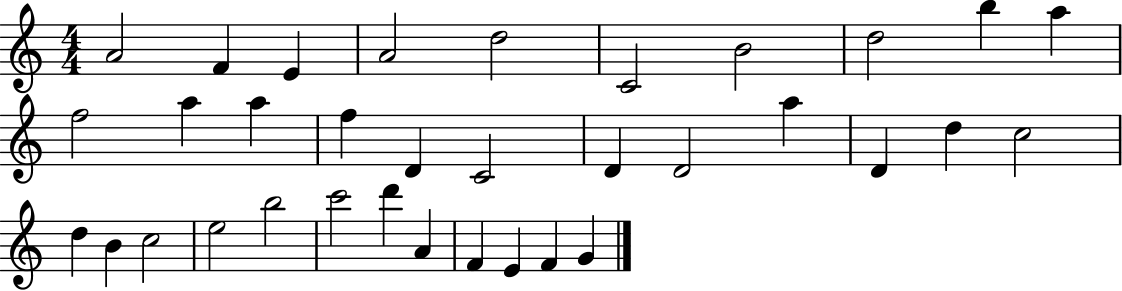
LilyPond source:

{
  \clef treble
  \numericTimeSignature
  \time 4/4
  \key c \major
  a'2 f'4 e'4 | a'2 d''2 | c'2 b'2 | d''2 b''4 a''4 | \break f''2 a''4 a''4 | f''4 d'4 c'2 | d'4 d'2 a''4 | d'4 d''4 c''2 | \break d''4 b'4 c''2 | e''2 b''2 | c'''2 d'''4 a'4 | f'4 e'4 f'4 g'4 | \break \bar "|."
}